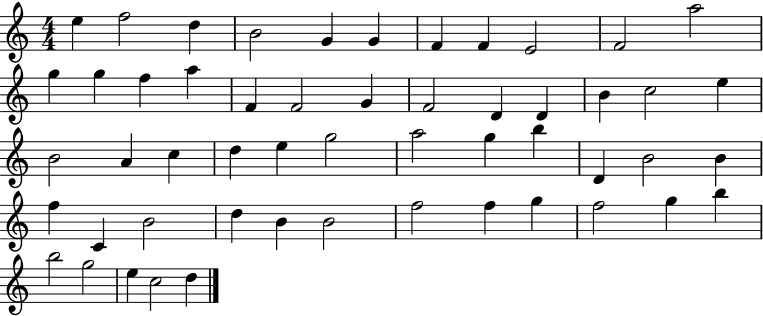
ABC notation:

X:1
T:
M:4/4
L:1/8
K:C
e2 f4 d2 | B4 G2 G2 | F2 F2 E4 | F4 a4 |
g2 g2 f2 a2 | F2 F4 G2 | F4 D2 D2 | B2 c4 e2 |
B4 A2 c2 | d2 e2 g4 | a4 g2 b2 | D2 B4 B2 |
f2 C2 B4 | d2 B2 B4 | f4 f2 g2 | f4 g2 b2 |
b4 g4 | e2 c4 d2 |]